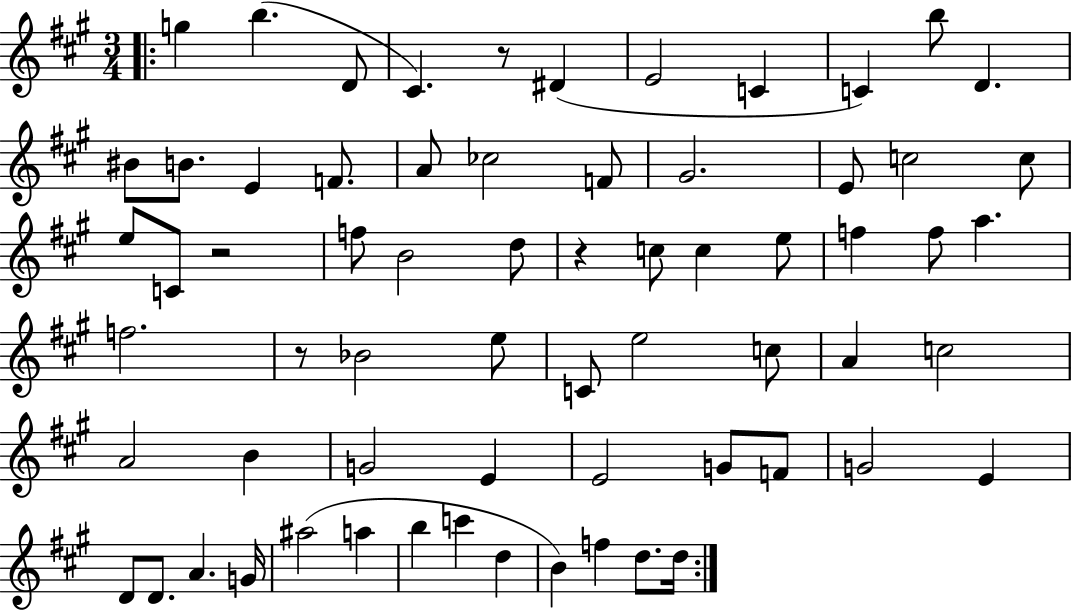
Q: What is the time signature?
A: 3/4